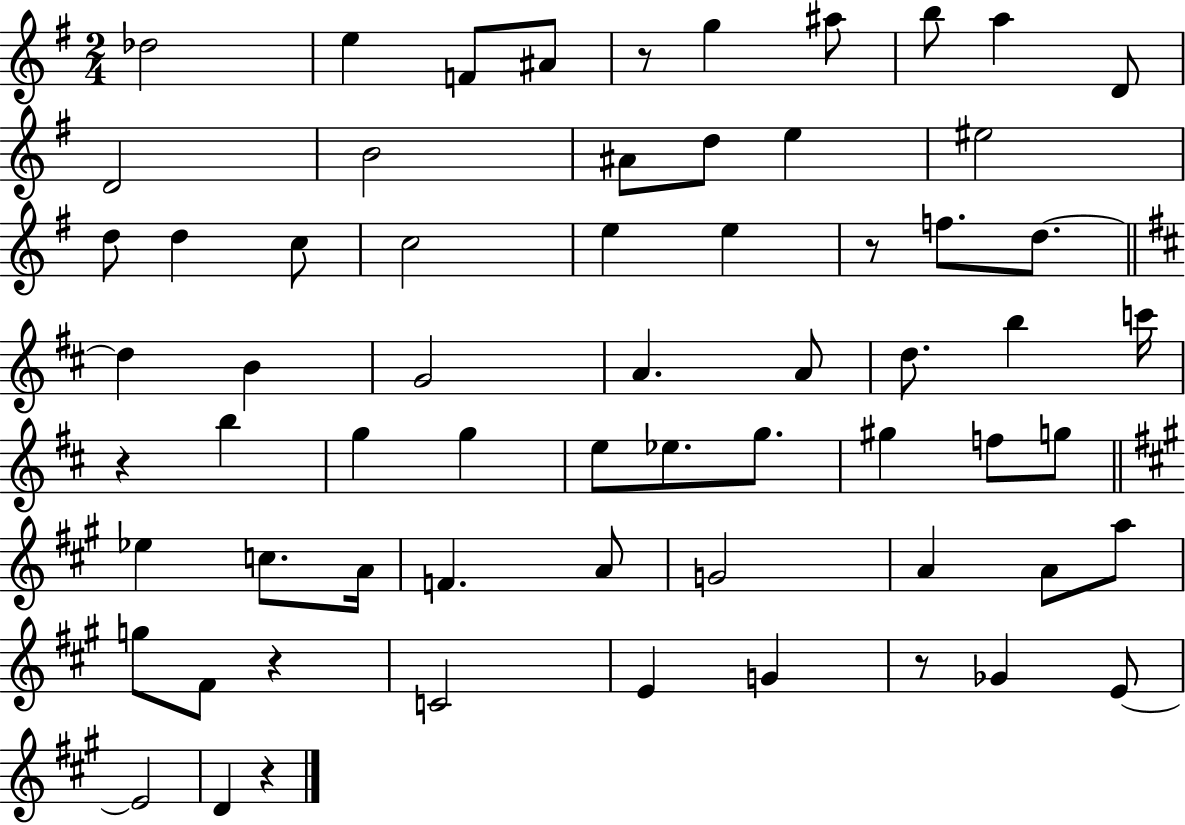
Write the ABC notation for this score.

X:1
T:
M:2/4
L:1/8
K:G
_d4 | e2 =F ^A | z g2 ^a | b a2 D |
D4 | B4 | ^A d e2 | ^e4 |
d d2 c | c4 | e2 e2 | z =f3/2 d3/2- ||
K:D
d2 B2 | G4 | A3 A | d3/2 b2 =c'/2 |
z2 b2 | g2 g2 | e _e3/2 g3/2 | ^g2 =f =g ||
K:A
_e2 =c3/2 A/2 | =F3 A | =G4 | A2 A a |
=g F z2 | =C4 | E2 =G2 | z _G2 E- |
E4 | D2 z2 |]